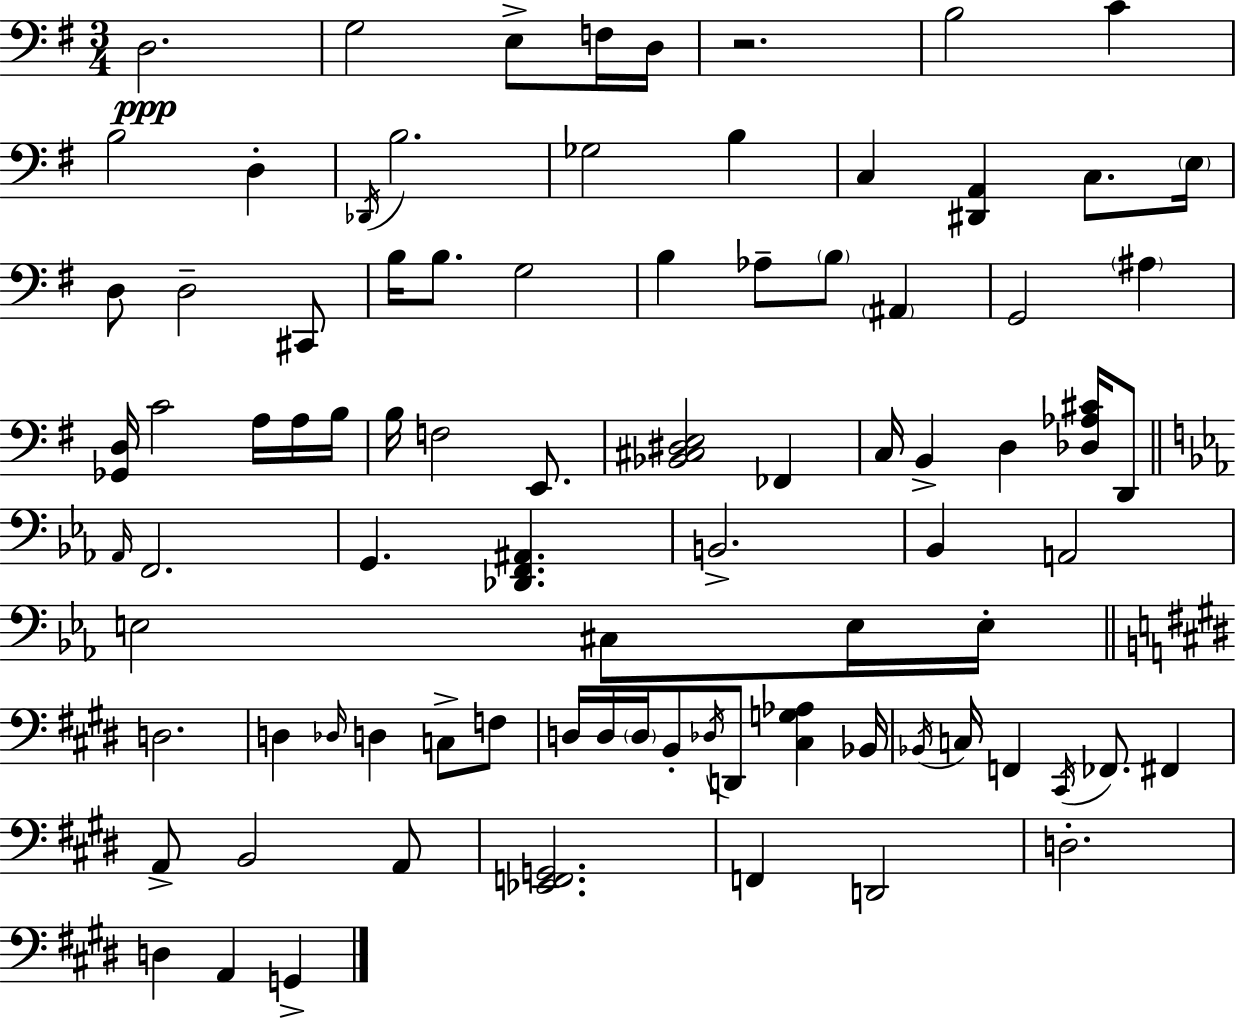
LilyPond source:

{
  \clef bass
  \numericTimeSignature
  \time 3/4
  \key g \major
  d2.\ppp | g2 e8-> f16 d16 | r2. | b2 c'4 | \break b2 d4-. | \acciaccatura { des,16 } b2. | ges2 b4 | c4 <dis, a,>4 c8. \parenthesize e16 | \break d8 d2-- cis,8 | b16 b8. g2 | b4 aes8-- \parenthesize b8 \parenthesize ais,4 | g,2 \parenthesize ais4 | \break <ges, d>16 c'2 a16 a16 b16 | b16 f2 e,8. | <bes, cis dis e>2 fes,4 | c16 b,4-> d4 <des aes cis'>16 d,8 | \break \bar "||" \break \key ees \major \grace { aes,16 } f,2. | g,4. <des, f, ais,>4. | b,2.-> | bes,4 a,2 | \break e2 cis8 e16 e16-. | \bar "||" \break \key e \major d2. | d4 \grace { des16 } d4 c8-> f8 | d16 d16 \parenthesize d16 b,8-. \acciaccatura { des16 } d,8 <cis g aes>4 bes,16 | \acciaccatura { bes,16 } c16 f,4 \acciaccatura { cis,16 } fes,8. fis,4 | \break a,8-> b,2 a,8 | <ees, f, g,>2. | f,4 d,2 | d2.-. | \break d4 a,4 g,4-> | \bar "|."
}